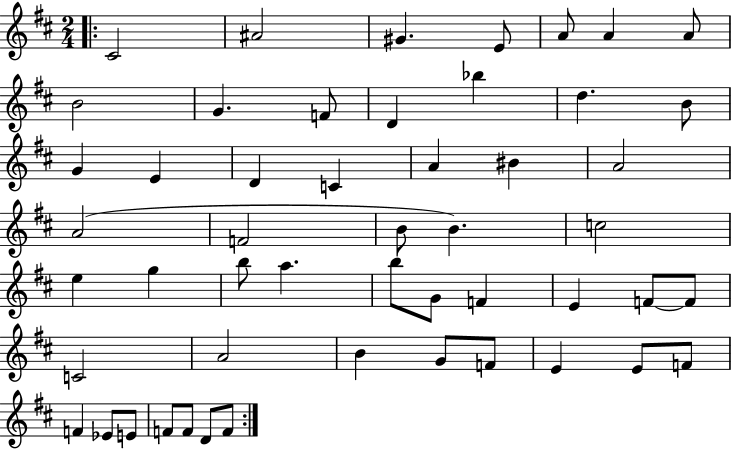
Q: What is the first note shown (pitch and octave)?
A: C#4